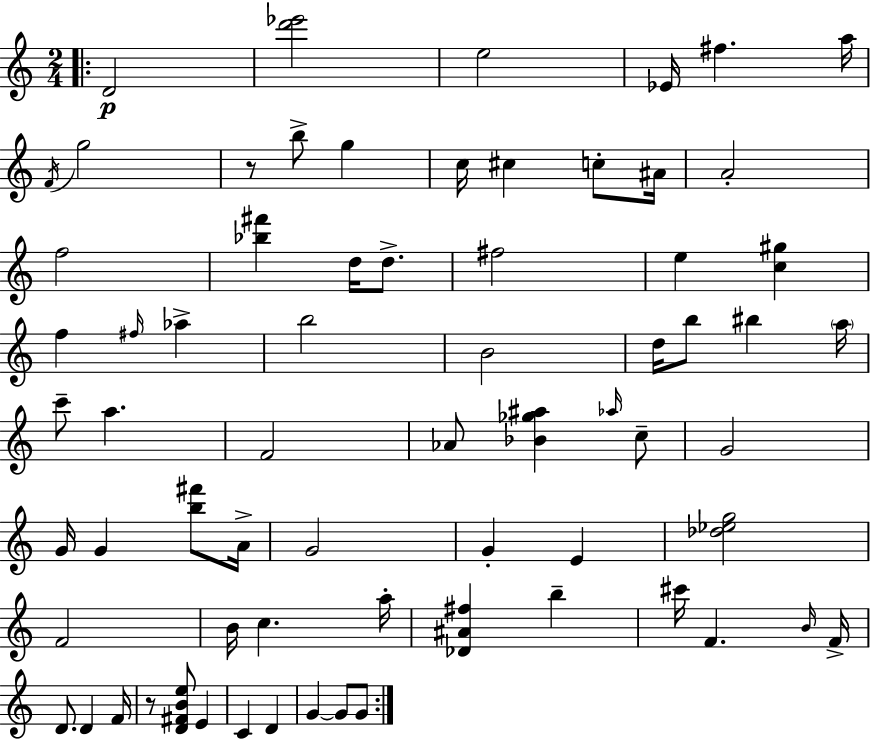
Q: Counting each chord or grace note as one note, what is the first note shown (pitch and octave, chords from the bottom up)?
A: D4